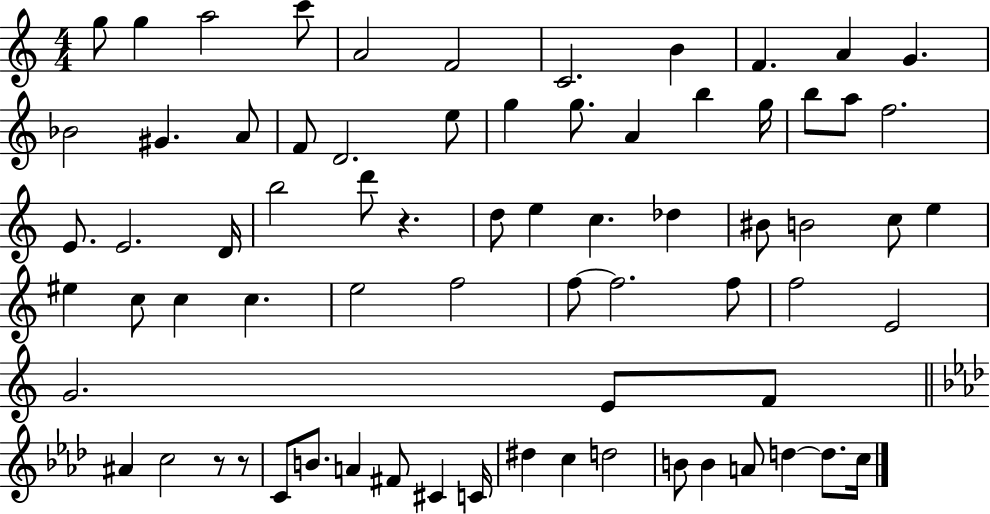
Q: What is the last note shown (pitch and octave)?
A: C5